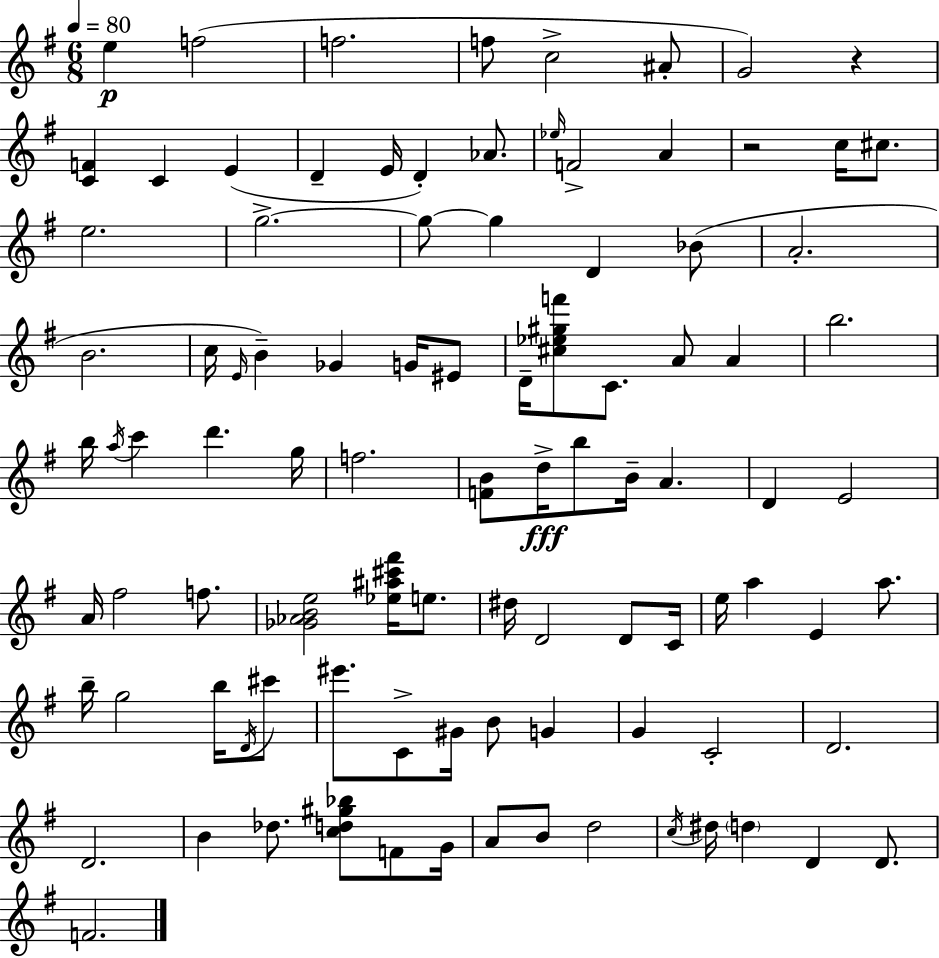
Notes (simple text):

E5/q F5/h F5/h. F5/e C5/h A#4/e G4/h R/q [C4,F4]/q C4/q E4/q D4/q E4/s D4/q Ab4/e. {Eb5/s} F4/h A4/q R/h C5/s C#5/e. E5/h. G5/h. G5/e G5/q D4/q Bb4/e A4/h. B4/h. C5/s {E4/s} B4/q Gb4/q G4/s E#4/e D4/s [C#5,Eb5,G#5,F6]/e C4/e. A4/e A4/q B5/h. B5/s {A5/s} C6/q D6/q. G5/s F5/h. [F4,B4]/e D5/s B5/e B4/s A4/q. D4/q E4/h A4/s F#5/h F5/e. [Gb4,Ab4,B4,E5]/h [Eb5,A#5,C#6,F#6]/s E5/e. D#5/s D4/h D4/e C4/s E5/s A5/q E4/q A5/e. B5/s G5/h B5/s {D4/s} C#6/e E#6/e. C4/e G#4/s B4/e G4/q G4/q C4/h D4/h. D4/h. B4/q Db5/e. [C5,D5,G#5,Bb5]/e F4/e G4/s A4/e B4/e D5/h {C5/s} D#5/s D5/q D4/q D4/e. F4/h.